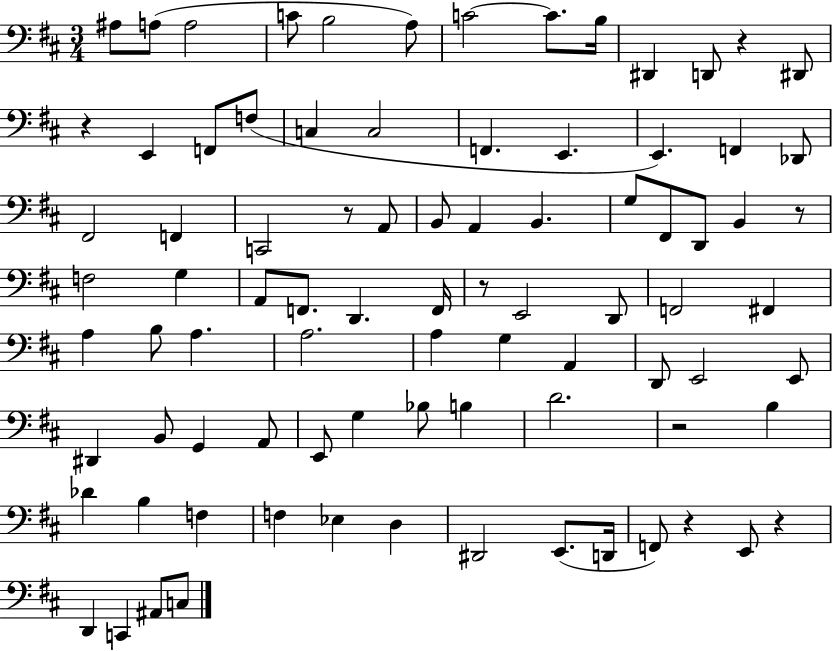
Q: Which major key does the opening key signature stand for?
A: D major